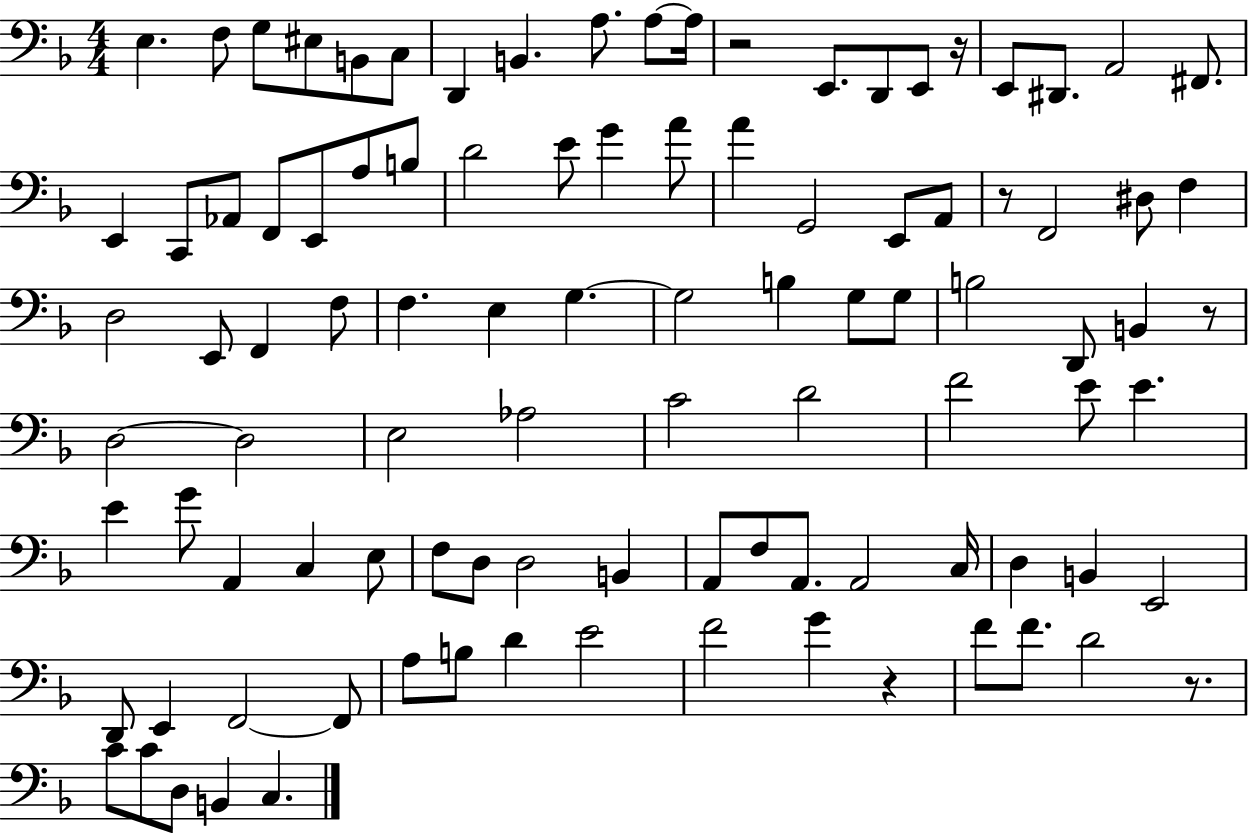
E3/q. F3/e G3/e E#3/e B2/e C3/e D2/q B2/q. A3/e. A3/e A3/s R/h E2/e. D2/e E2/e R/s E2/e D#2/e. A2/h F#2/e. E2/q C2/e Ab2/e F2/e E2/e A3/e B3/e D4/h E4/e G4/q A4/e A4/q G2/h E2/e A2/e R/e F2/h D#3/e F3/q D3/h E2/e F2/q F3/e F3/q. E3/q G3/q. G3/h B3/q G3/e G3/e B3/h D2/e B2/q R/e D3/h D3/h E3/h Ab3/h C4/h D4/h F4/h E4/e E4/q. E4/q G4/e A2/q C3/q E3/e F3/e D3/e D3/h B2/q A2/e F3/e A2/e. A2/h C3/s D3/q B2/q E2/h D2/e E2/q F2/h F2/e A3/e B3/e D4/q E4/h F4/h G4/q R/q F4/e F4/e. D4/h R/e. C4/e C4/e D3/e B2/q C3/q.